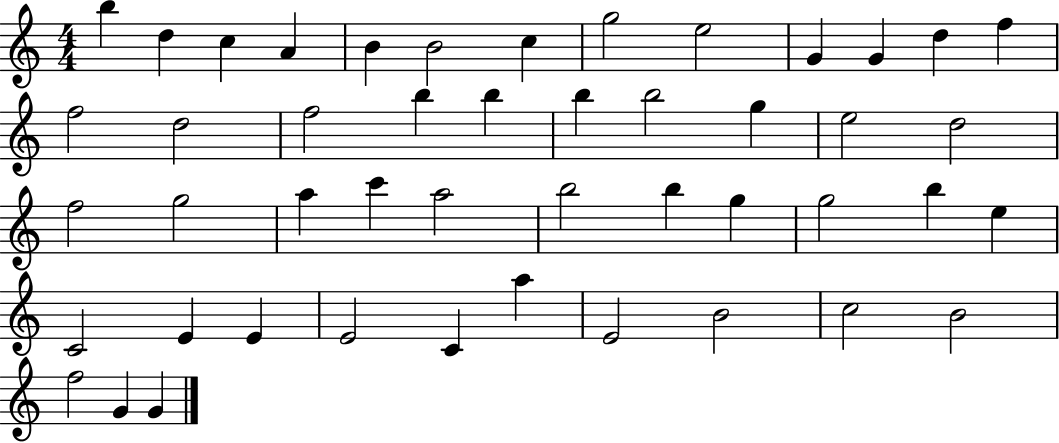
X:1
T:
M:4/4
L:1/8
K:C
b2 d2 c2 A2 | B2 B4 c2 | g4 e4 | G2 G2 d2 f2 |
f4 d4 | f4 b2 b2 | b2 b4 g2 | e4 d4 |
f4 g4 | a2 c'2 a4 | b4 b2 g2 | g4 b2 e2 |
C4 E2 E2 | E4 C2 a2 | E4 B4 | c4 B4 |
f4 G2 G2 |]